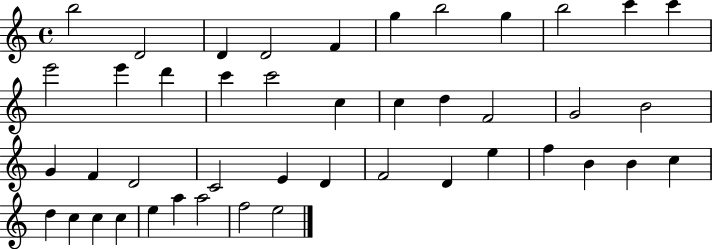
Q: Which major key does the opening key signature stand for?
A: C major